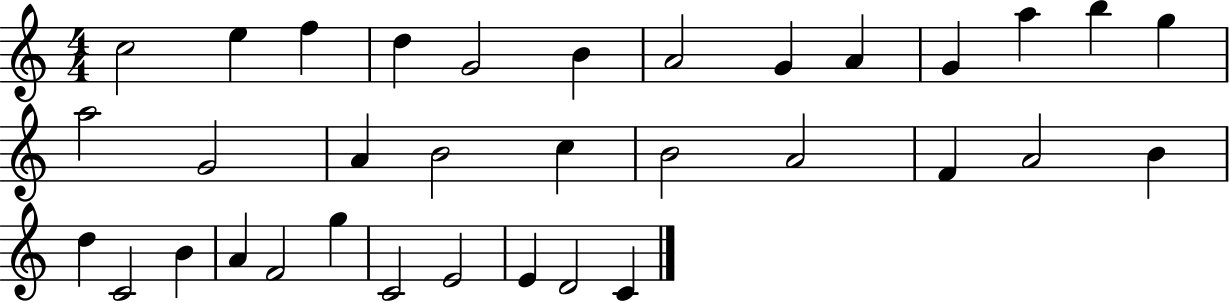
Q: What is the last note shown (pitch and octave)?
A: C4